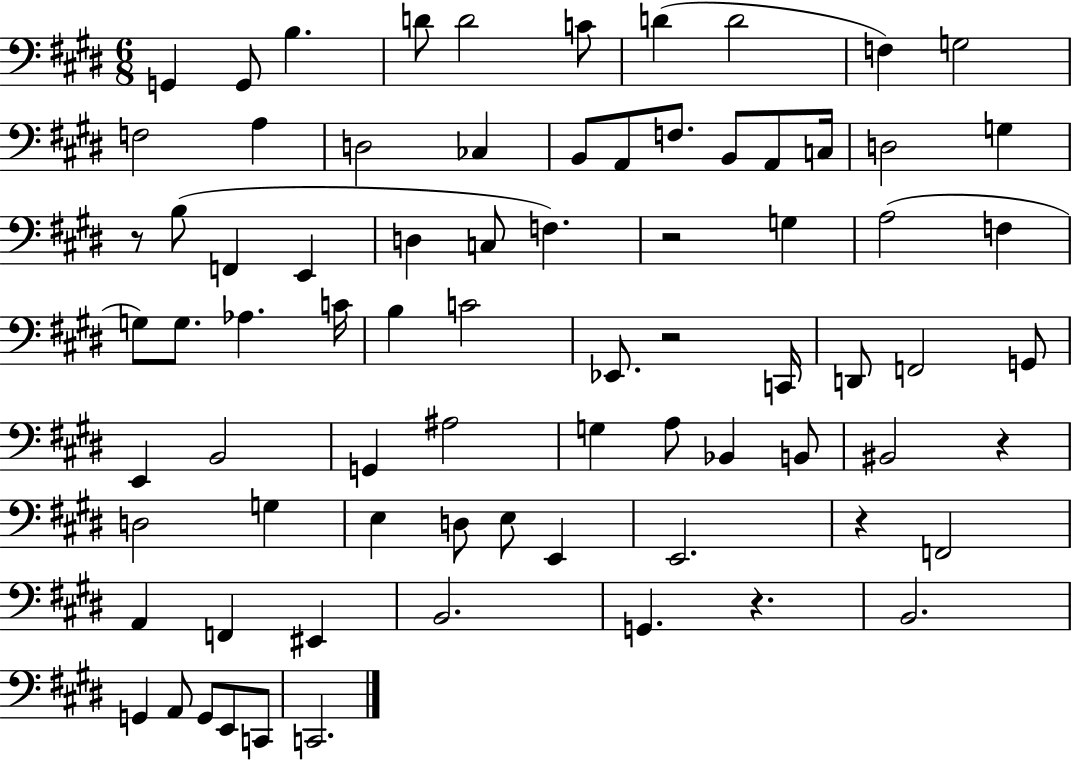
X:1
T:
M:6/8
L:1/8
K:E clef=bass
=G,,2 =G,, B,3 | =D =D4 =C | (=D2 =D4 | =F,2) =G,4 |
=F,4 A,2 | =D,4 _C,2 | B,, A,, =F,3/2 B,, A,, =C,/2 | =D,4 =G,2 |
z (B, =F,,2 E,,2 | =D,2 =C, =F,3) | z4 =G,2 | (A,4 =F,2 |
=G,) =G,3/2 _A,3 =C/2 | B,2 =C4 | _E,,3/2 z4 =C,,/2 | =D,, =F,,4 =G,, |
E,,2 B,,4 | =G,,2 ^A,4 | =G,2 A, _B,,2 =B,, | ^B,,4 z2 |
=D,4 =G,2 | E,2 =D, E, E,,2 | E,,6 | z2 =F,,4 |
A,,2 =F,,2 ^E,,2 | B,,6 | =G,,3 z3 | B,,6 |
=G,,2 A,, =G,, E,, =C,, | =C,,6 |]